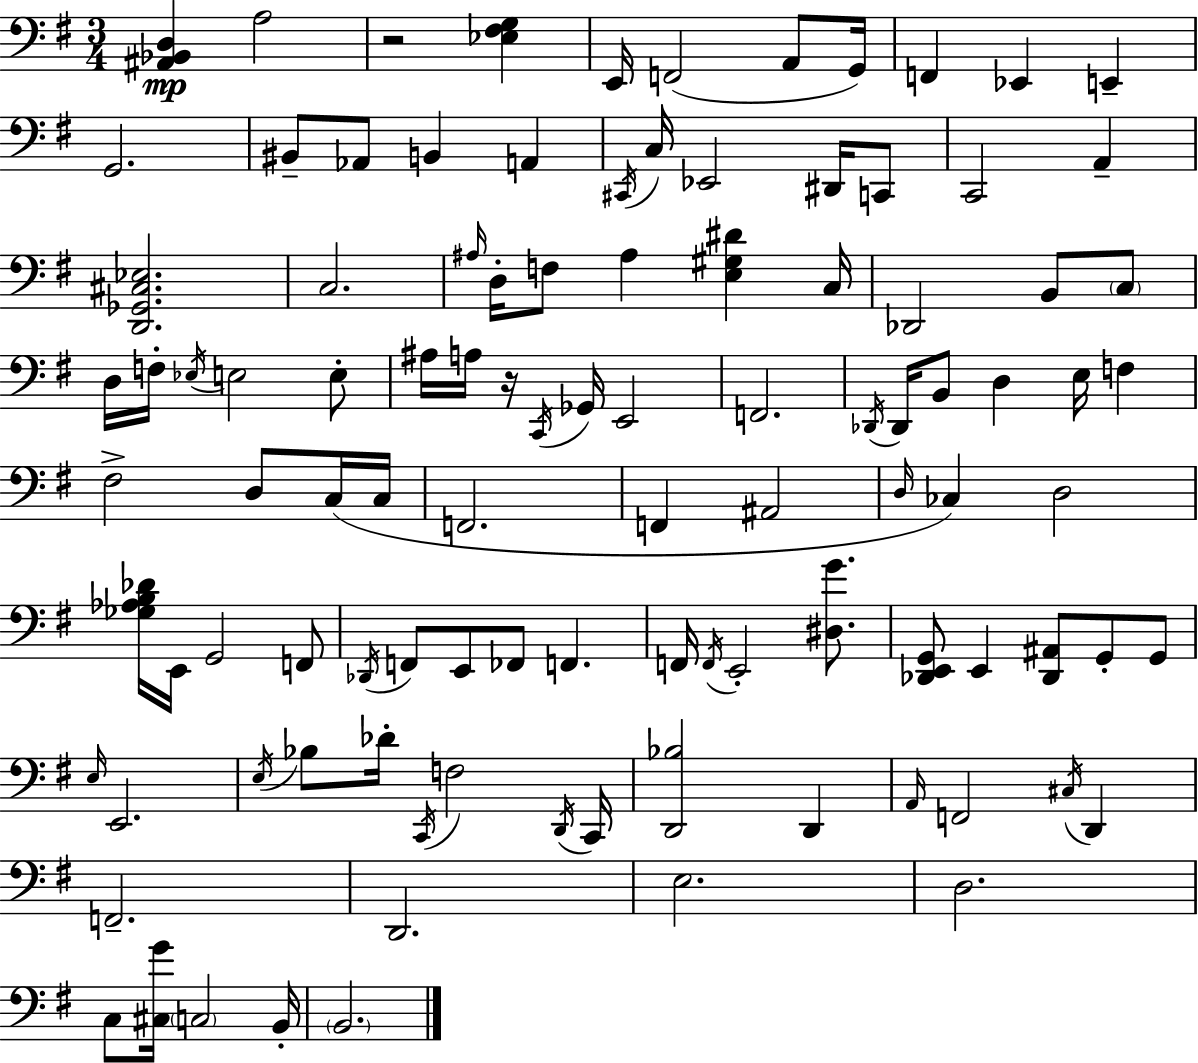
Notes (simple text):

[A#2,Bb2,D3]/q A3/h R/h [Eb3,F#3,G3]/q E2/s F2/h A2/e G2/s F2/q Eb2/q E2/q G2/h. B#2/e Ab2/e B2/q A2/q {C#2/s} C3/s Eb2/h D#2/s C2/e C2/h A2/q [D2,Gb2,C#3,Eb3]/h. C3/h. {A#3/s} D3/s F3/e A#3/q [E3,G#3,D#4]/q C3/s Db2/h B2/e C3/e D3/s F3/s {Eb3/s} E3/h E3/e A#3/s A3/s R/s {C2/s} Gb2/s E2/h F2/h. {Db2/s} Db2/s B2/e D3/q E3/s F3/q F#3/h D3/e C3/s C3/s F2/h. F2/q A#2/h {D3/s} Cb3/q D3/h [Gb3,Ab3,B3,Db4]/s E2/s G2/h F2/e {Db2/s} F2/e E2/e Fb2/e F2/q. F2/s {F2/s} E2/h [D#3,G4]/e. [Db2,E2,G2]/e E2/q [Db2,A#2]/e G2/e G2/e {E3/s} E2/h. {E3/s} Bb3/e Db4/s {C2/s} F3/h {D2/s} C2/s [D2,Bb3]/h D2/q {A2/s} F2/h {C#3/s} D2/q F2/h. D2/h. E3/h. D3/h. C3/e [C#3,G4]/s C3/h B2/s B2/h.